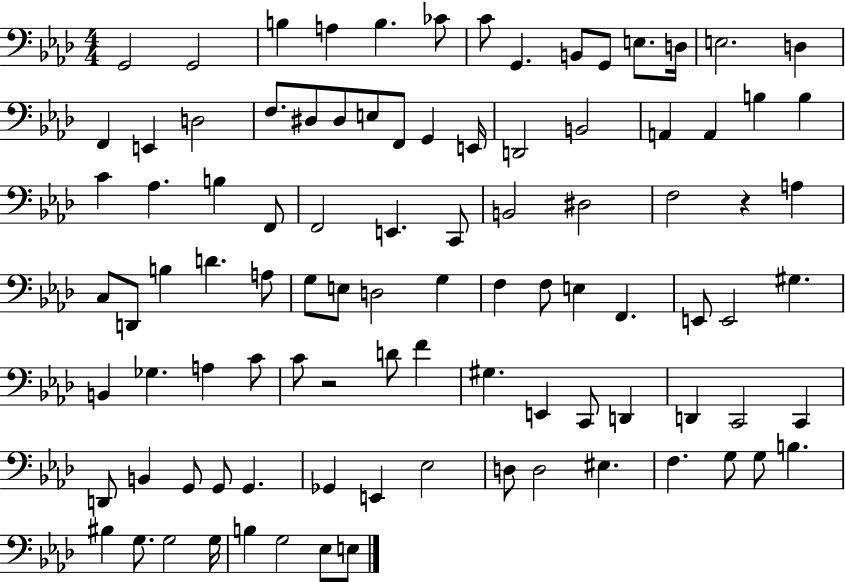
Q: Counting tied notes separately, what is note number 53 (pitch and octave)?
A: E3